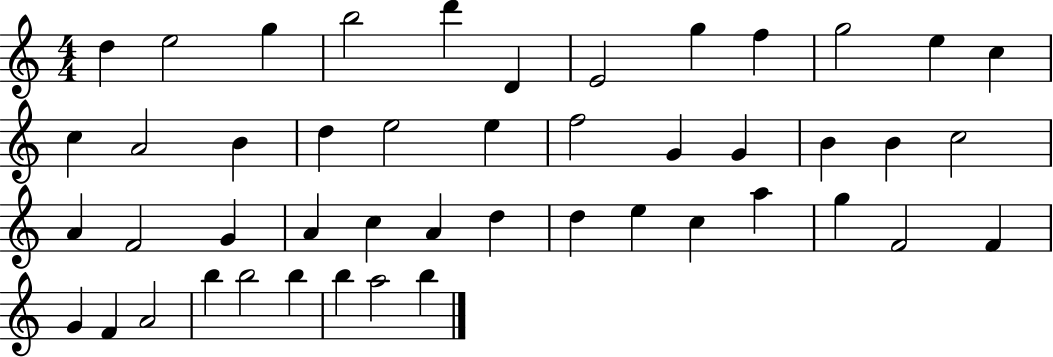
X:1
T:
M:4/4
L:1/8
K:C
d2 e4 g2 | b4 d'2 D2 | E4 g2 f2 | g4 e2 c2 |
c2 A4 B2 | d2 e4 e2 | f4 G2 G2 | B2 B2 c4 |
A2 F4 G2 | A2 c2 A2 d2 | d2 e2 c2 a2 | g2 F4 F2 |
G2 F2 A4 | b2 b4 b2 | b2 a4 b2 |]